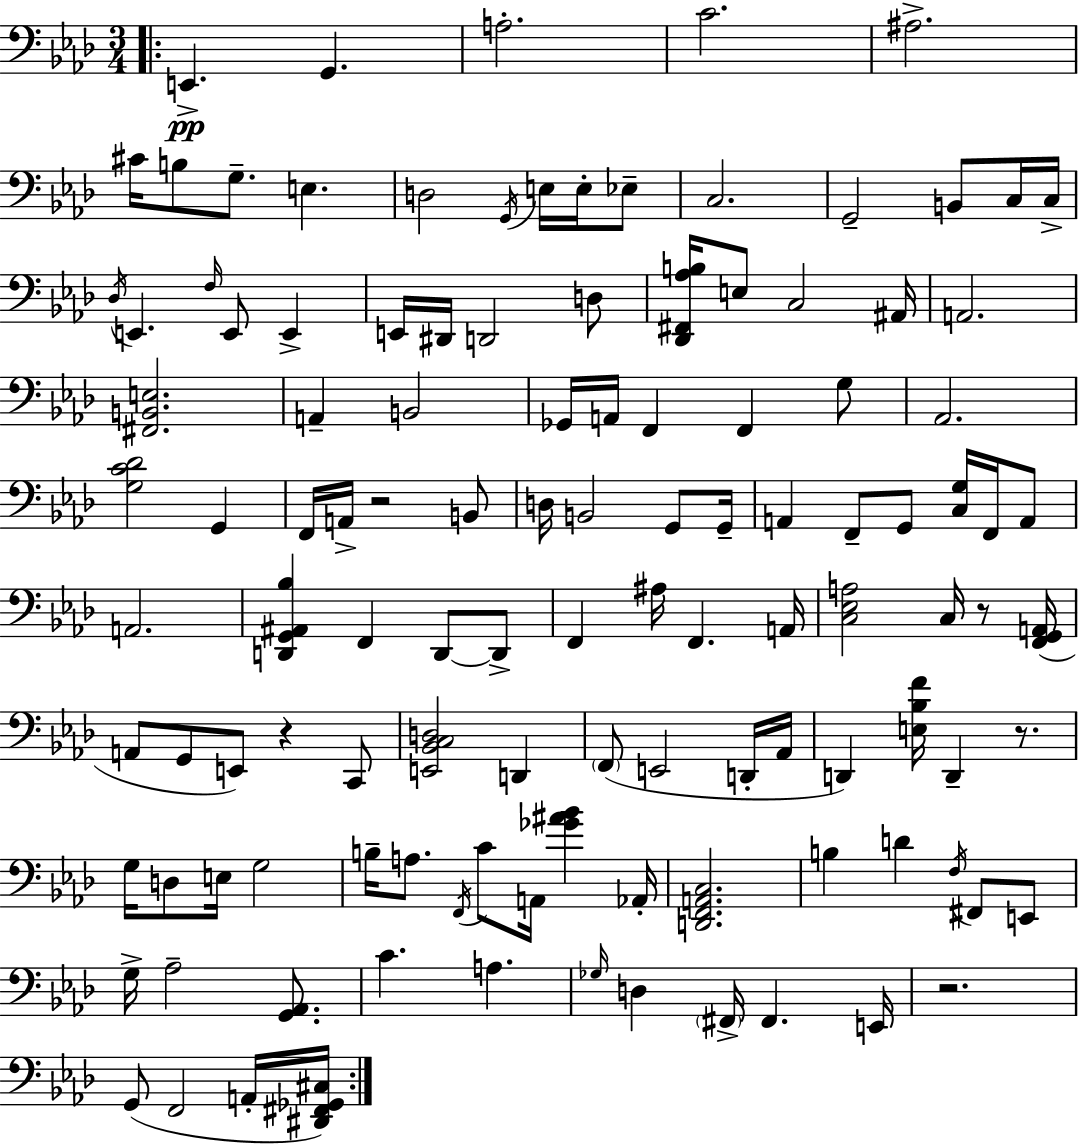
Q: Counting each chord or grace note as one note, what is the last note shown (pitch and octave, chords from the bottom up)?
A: [D#2,F#2,Gb2,C#3]